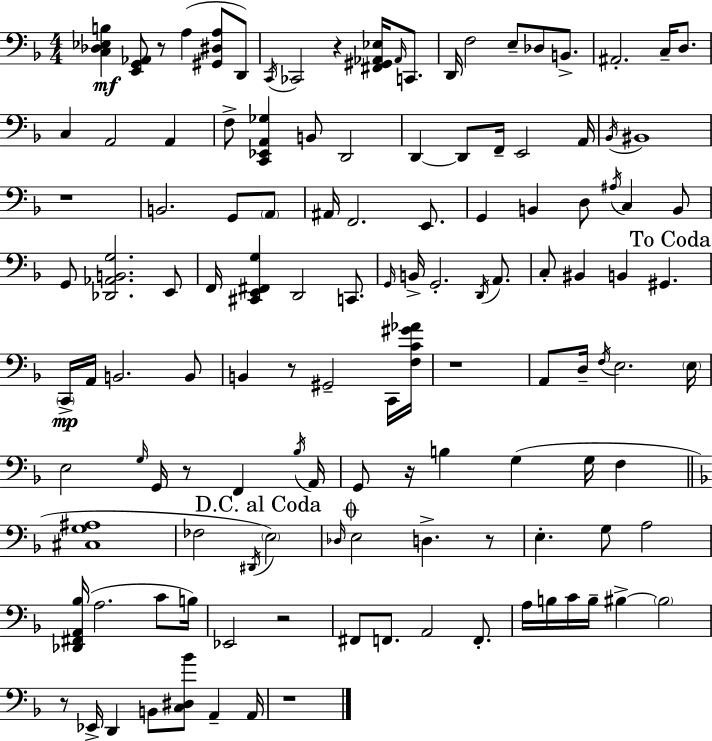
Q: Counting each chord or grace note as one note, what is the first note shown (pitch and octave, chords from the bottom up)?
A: [C3,Db3,Eb3,B3]